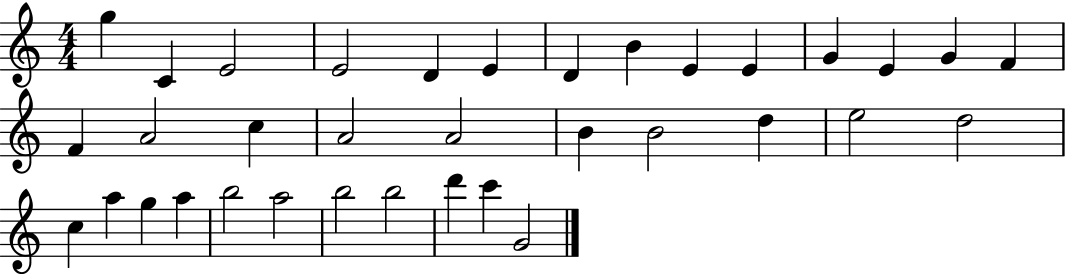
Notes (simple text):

G5/q C4/q E4/h E4/h D4/q E4/q D4/q B4/q E4/q E4/q G4/q E4/q G4/q F4/q F4/q A4/h C5/q A4/h A4/h B4/q B4/h D5/q E5/h D5/h C5/q A5/q G5/q A5/q B5/h A5/h B5/h B5/h D6/q C6/q G4/h